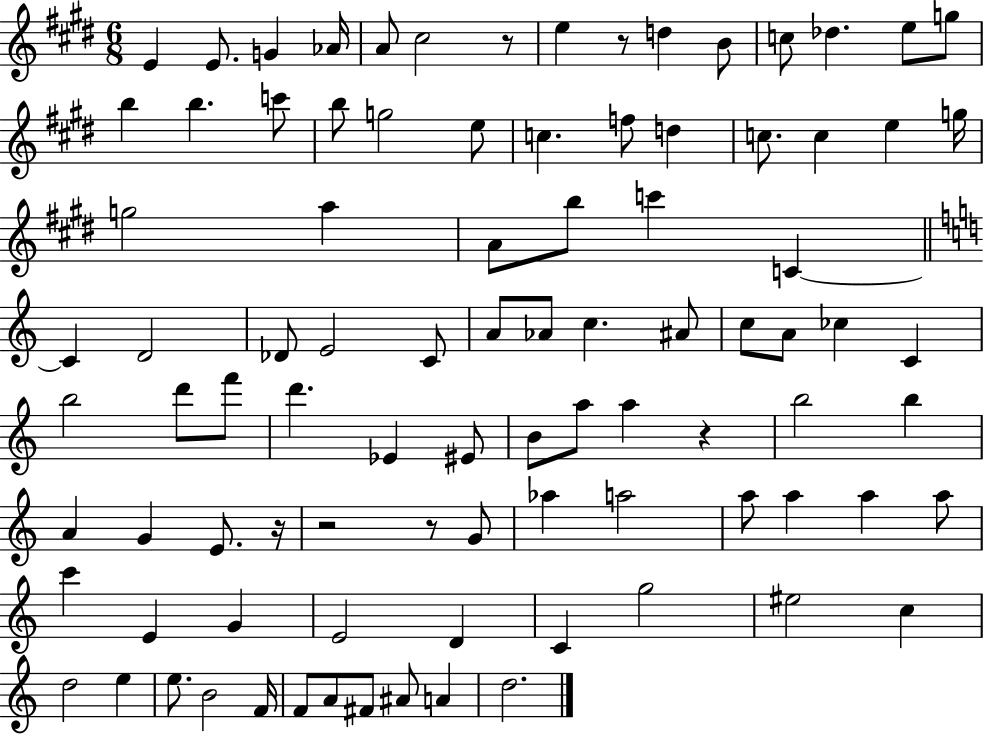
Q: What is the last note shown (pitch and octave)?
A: D5